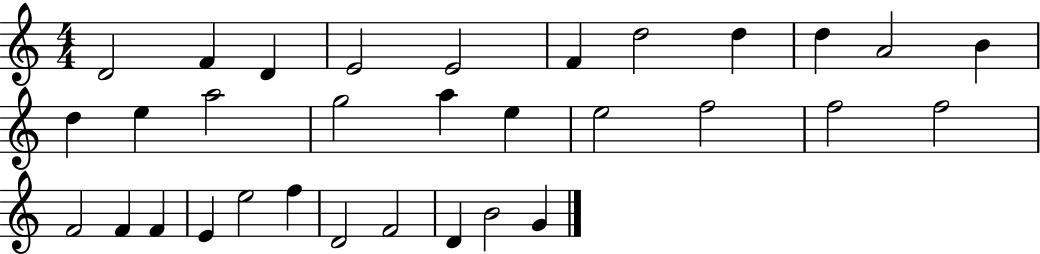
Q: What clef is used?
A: treble